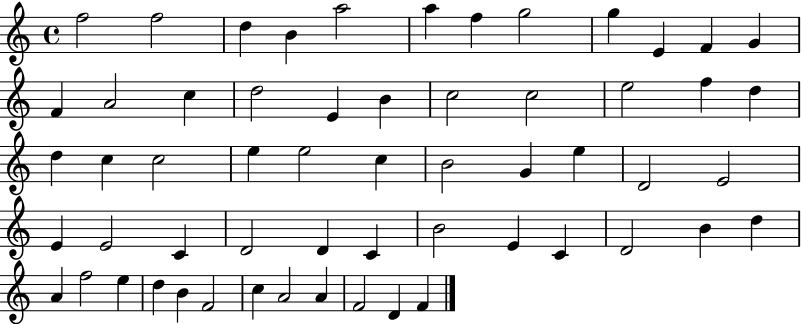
F5/h F5/h D5/q B4/q A5/h A5/q F5/q G5/h G5/q E4/q F4/q G4/q F4/q A4/h C5/q D5/h E4/q B4/q C5/h C5/h E5/h F5/q D5/q D5/q C5/q C5/h E5/q E5/h C5/q B4/h G4/q E5/q D4/h E4/h E4/q E4/h C4/q D4/h D4/q C4/q B4/h E4/q C4/q D4/h B4/q D5/q A4/q F5/h E5/q D5/q B4/q F4/h C5/q A4/h A4/q F4/h D4/q F4/q